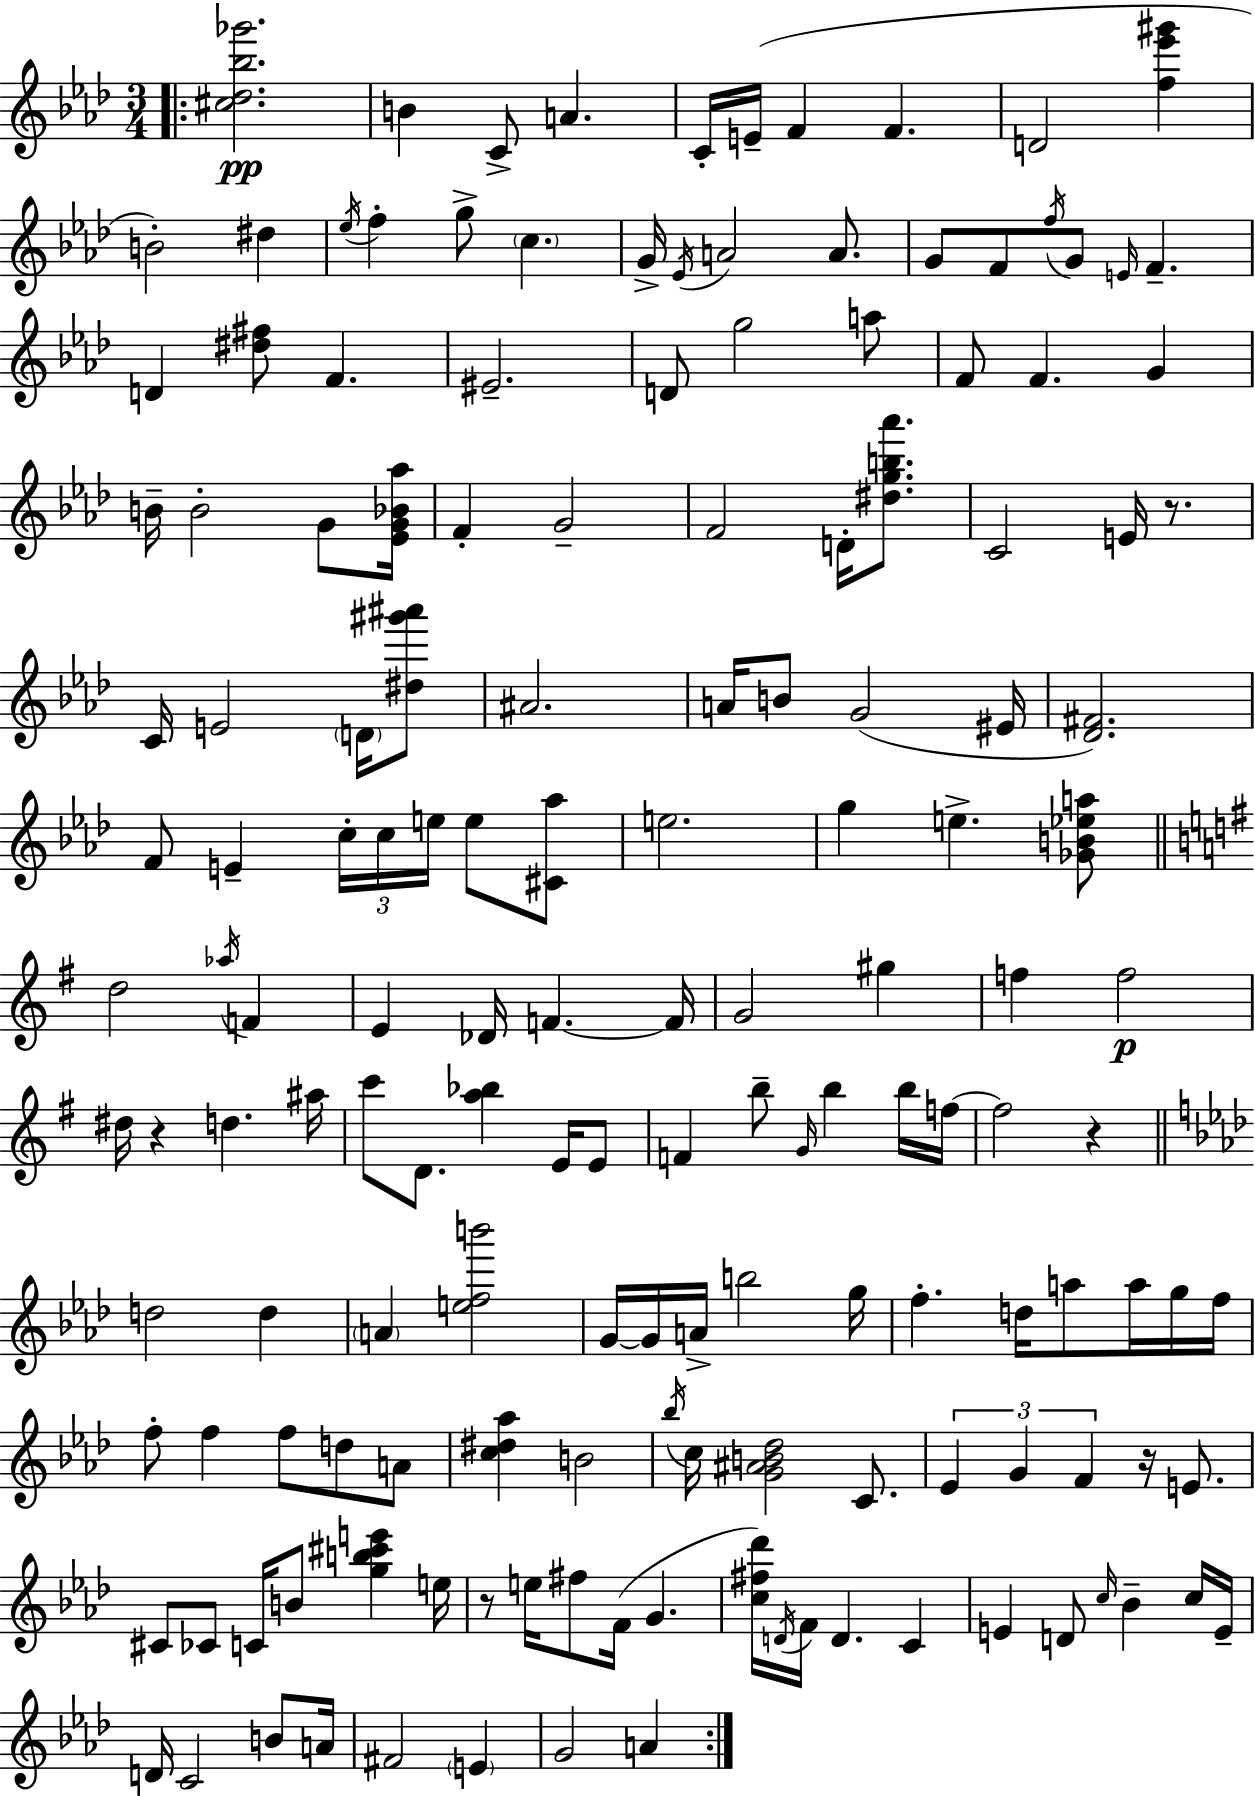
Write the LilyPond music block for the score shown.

{
  \clef treble
  \numericTimeSignature
  \time 3/4
  \key aes \major
  \repeat volta 2 { \bar ".|:" <cis'' des'' bes'' ges'''>2.\pp | b'4 c'8-> a'4. | c'16-. e'16--( f'4 f'4. | d'2 <f'' ees''' gis'''>4 | \break b'2-.) dis''4 | \acciaccatura { ees''16 } f''4-. g''8-> \parenthesize c''4. | g'16-> \acciaccatura { ees'16 } a'2 a'8. | g'8 f'8 \acciaccatura { f''16 } g'8 \grace { e'16 } f'4.-- | \break d'4 <dis'' fis''>8 f'4. | eis'2.-- | d'8 g''2 a''8 | f'8 f'4. g'4 | \break b'16-- b'2-. g'8 <ees' g' bes' aes''>16 | f'4-. g'2-- | f'2 d'16-. <dis'' g'' b'' aes'''>8. | c'2 e'16 r8. | \break c'16 e'2 \parenthesize d'16 <dis'' gis''' ais'''>8 | ais'2. | a'16 b'8 g'2( eis'16 | <des' fis'>2.) | \break f'8 e'4-- \tuplet 3/2 { c''16-. c''16 e''16 } e''8 <cis' aes''>8 | e''2. | g''4 e''4.-> <ges' b' ees'' a''>8 | \bar "||" \break \key e \minor d''2 \acciaccatura { aes''16 } f'4 | e'4 des'16 f'4.~ f'16 | g'2 gis''4 | f''4 f''2\p | \break dis''16 r4 d''4. ais''16 | c'''8 d'8. <a'' bes''>4 e'16 e'8 | f'4 b''8-- \grace { g'16 } b''4 b''16 f''16~ | f''2 r4 | \break \bar "||" \break \key aes \major d''2 d''4 | \parenthesize a'4 <e'' f'' b'''>2 | g'16~ g'16 a'16-> b''2 g''16 | f''4.-. d''16 a''8 a''16 g''16 f''16 | \break f''8-. f''4 f''8 d''8 a'8 | <c'' dis'' aes''>4 b'2 | \acciaccatura { bes''16 } c''16 <g' ais' b' des''>2 c'8. | \tuplet 3/2 { ees'4 g'4 f'4 } r16 e'8. | \break cis'8 ces'8 c'16 b'8 <g'' b'' cis''' e'''>4 e''16 | r8 e''16 fis''8 f'16( g'4. | <c'' fis'' des'''>16) \acciaccatura { d'16 } f'16 d'4. c'4 | e'4 d'8 \grace { c''16 } bes'4-- c''16 e'16-- | \break d'16 c'2 b'8 a'16 | fis'2 \parenthesize e'4 | g'2 a'4 | }
}